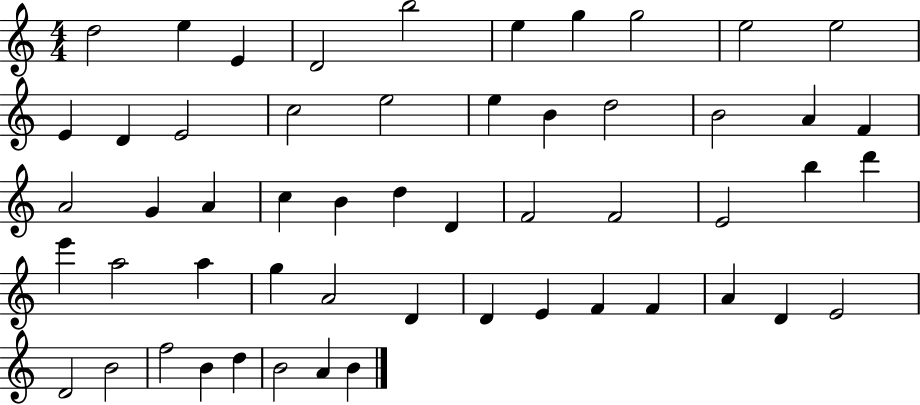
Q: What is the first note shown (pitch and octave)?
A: D5